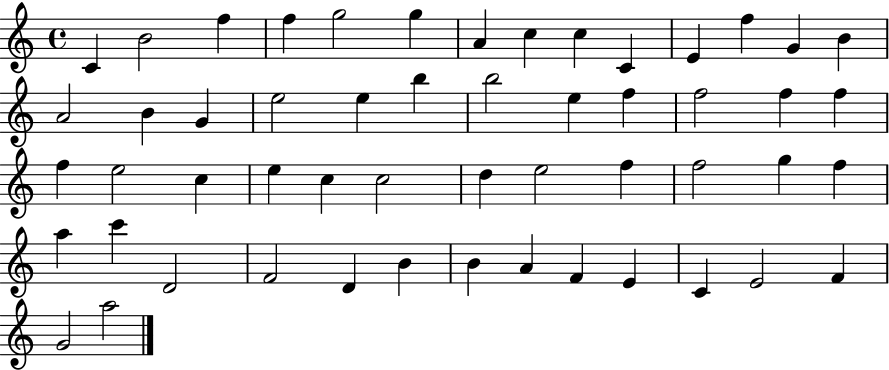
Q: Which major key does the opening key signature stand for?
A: C major